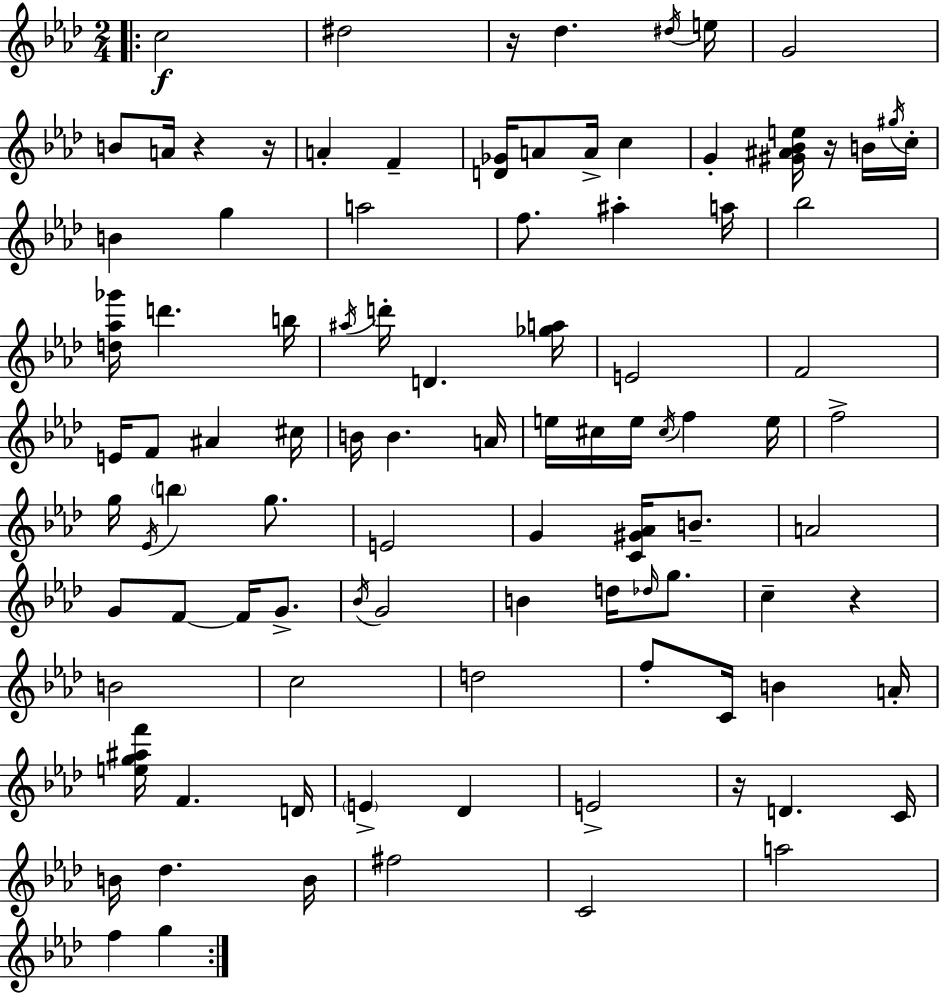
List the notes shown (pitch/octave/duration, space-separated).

C5/h D#5/h R/s Db5/q. {D#5/s} E5/s G4/h B4/e A4/s R/q R/s A4/q F4/q [D4,Gb4]/s A4/e A4/s C5/q G4/q [G#4,A#4,Bb4,E5]/s R/s B4/s {G#5/s} C5/s B4/q G5/q A5/h F5/e. A#5/q A5/s Bb5/h [D5,Ab5,Gb6]/s D6/q. B5/s {A#5/s} D6/s D4/q. [Gb5,A5]/s E4/h F4/h E4/s F4/e A#4/q C#5/s B4/s B4/q. A4/s E5/s C#5/s E5/s {C#5/s} F5/q E5/s F5/h G5/s {Eb4/s} B5/q G5/e. E4/h G4/q [C4,G#4,Ab4]/s B4/e. A4/h G4/e F4/e F4/s G4/e. {Bb4/s} G4/h B4/q D5/s {Db5/s} G5/e. C5/q R/q B4/h C5/h D5/h F5/e C4/s B4/q A4/s [E5,G5,A#5,F6]/s F4/q. D4/s E4/q Db4/q E4/h R/s D4/q. C4/s B4/s Db5/q. B4/s F#5/h C4/h A5/h F5/q G5/q